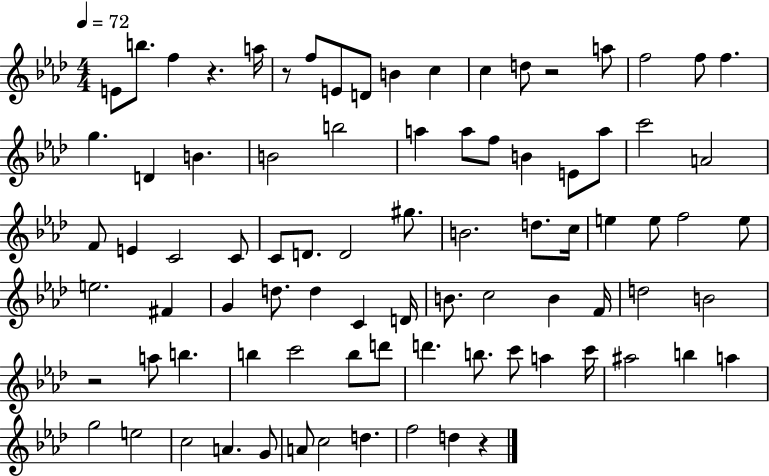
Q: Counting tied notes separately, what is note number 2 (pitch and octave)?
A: B5